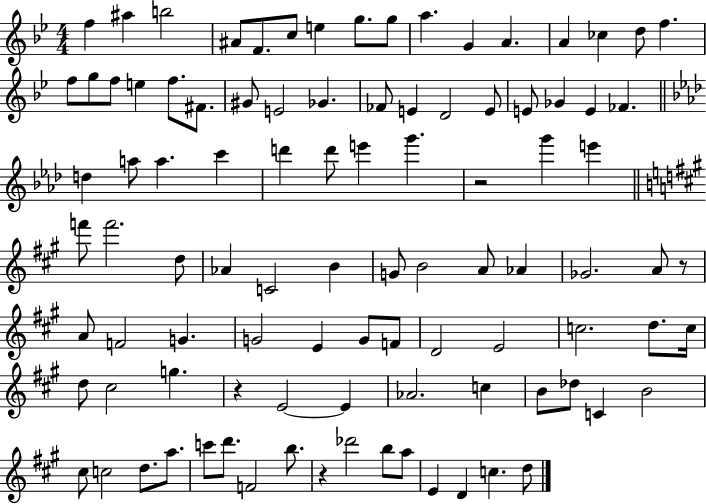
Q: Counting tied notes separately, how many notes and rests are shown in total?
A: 97